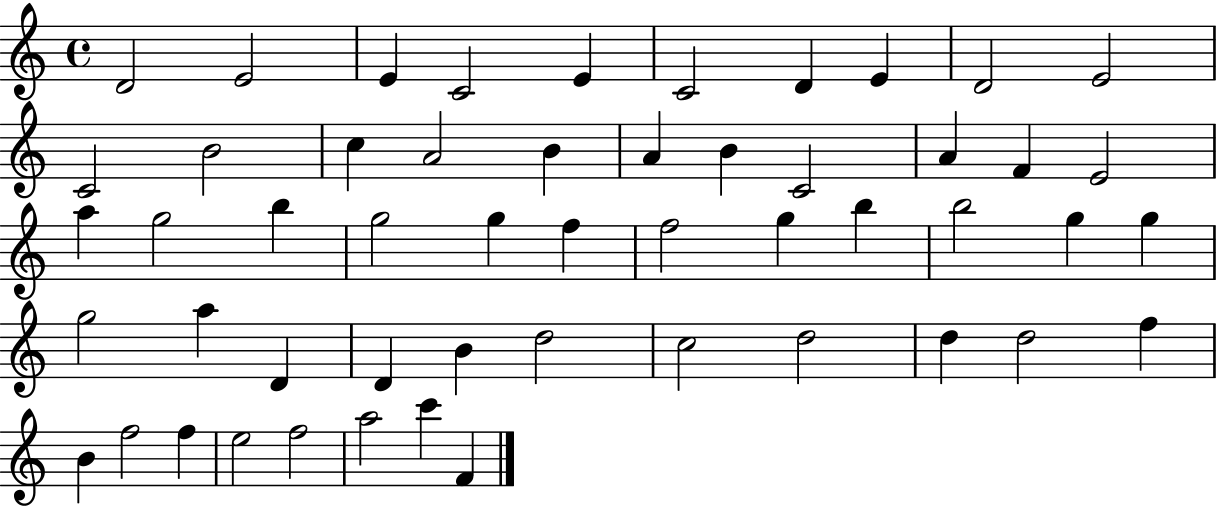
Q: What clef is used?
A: treble